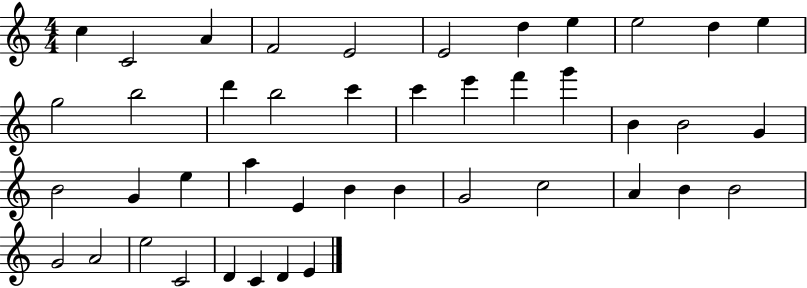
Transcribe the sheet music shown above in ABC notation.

X:1
T:
M:4/4
L:1/8
K:C
c2 C4 A2 | F4 E4 | E4 d2 e2 | e4 d2 e2 |
g4 b4 | d'2 b4 c'2 | c'2 e'2 f'2 g'2 | B2 B4 G2 |
B4 G2 e2 | a2 E2 B2 B2 | G4 c4 | A2 B2 B4 |
G4 A4 | e4 C4 | D2 C2 D2 E2 |]